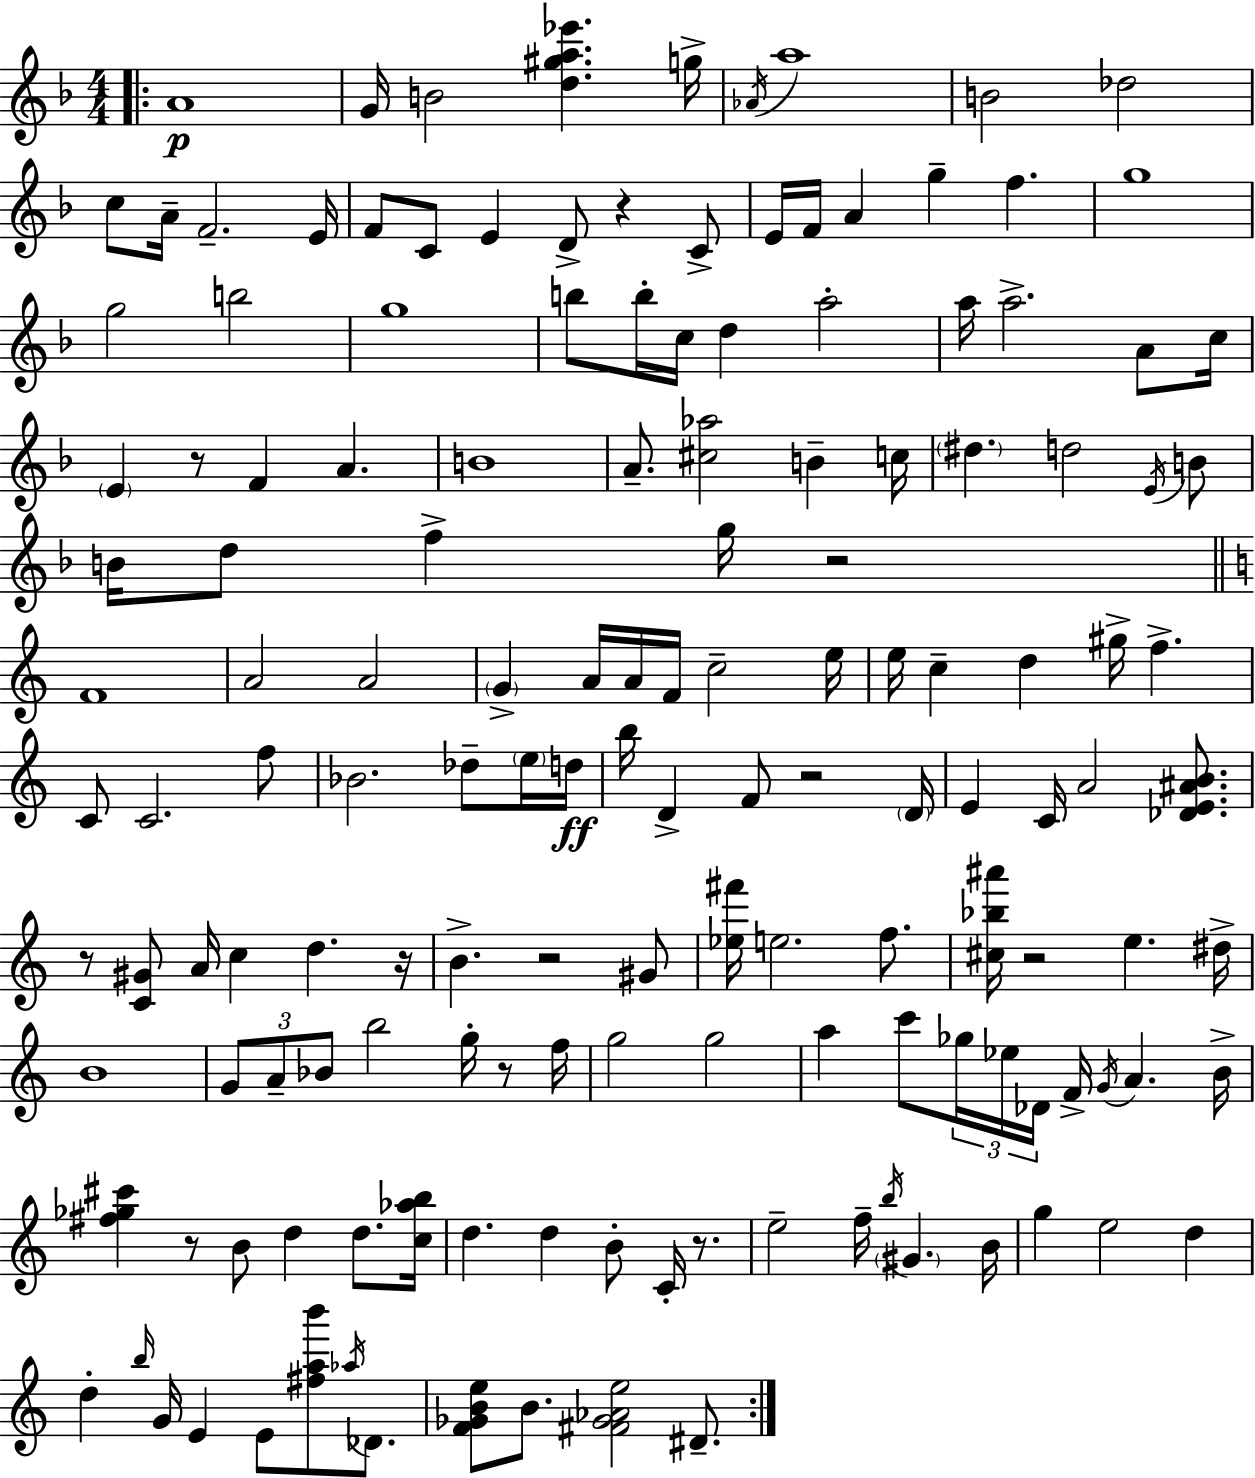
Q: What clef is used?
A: treble